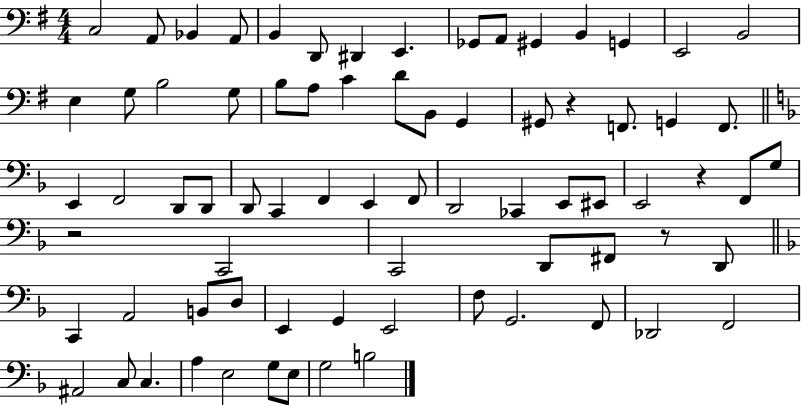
C3/h A2/e Bb2/q A2/e B2/q D2/e D#2/q E2/q. Gb2/e A2/e G#2/q B2/q G2/q E2/h B2/h E3/q G3/e B3/h G3/e B3/e A3/e C4/q D4/e B2/e G2/q G#2/e R/q F2/e. G2/q F2/e. E2/q F2/h D2/e D2/e D2/e C2/q F2/q E2/q F2/e D2/h Cb2/q E2/e E#2/e E2/h R/q F2/e G3/e R/h C2/h C2/h D2/e F#2/e R/e D2/e C2/q A2/h B2/e D3/e E2/q G2/q E2/h F3/e G2/h. F2/e Db2/h F2/h A#2/h C3/e C3/q. A3/q E3/h G3/e E3/e G3/h B3/h